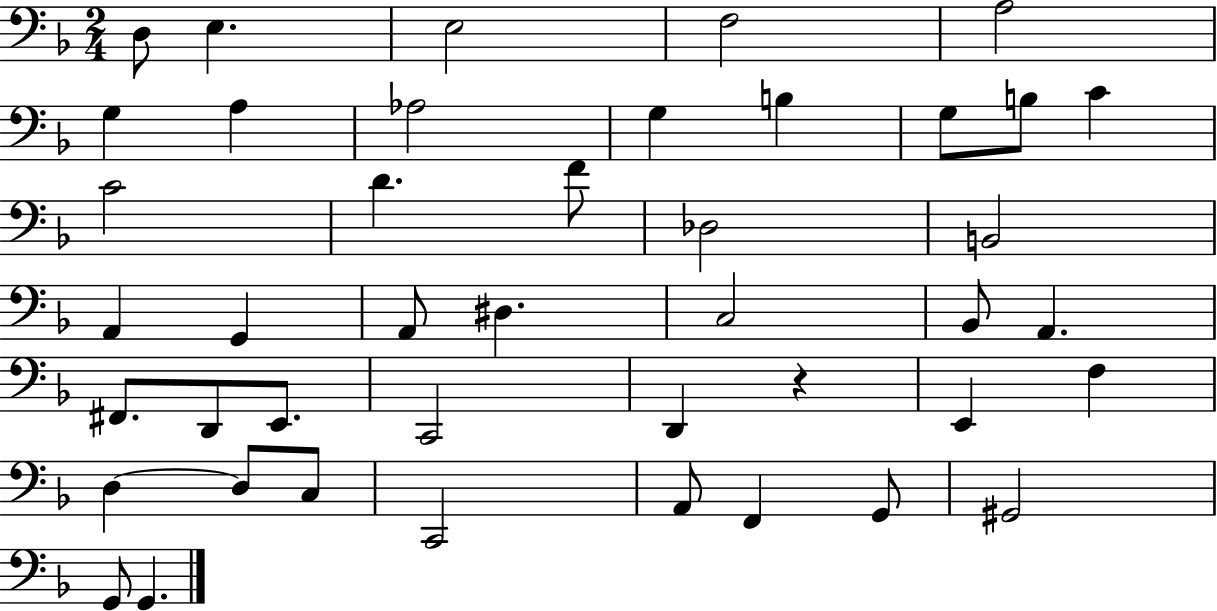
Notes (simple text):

D3/e E3/q. E3/h F3/h A3/h G3/q A3/q Ab3/h G3/q B3/q G3/e B3/e C4/q C4/h D4/q. F4/e Db3/h B2/h A2/q G2/q A2/e D#3/q. C3/h Bb2/e A2/q. F#2/e. D2/e E2/e. C2/h D2/q R/q E2/q F3/q D3/q D3/e C3/e C2/h A2/e F2/q G2/e G#2/h G2/e G2/q.